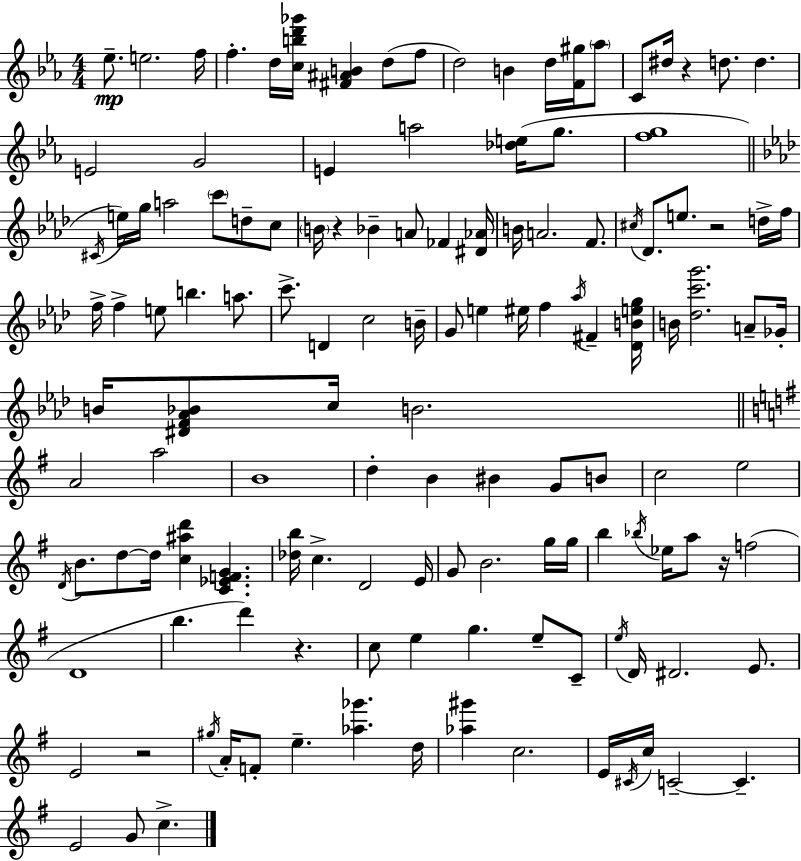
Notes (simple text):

Eb5/e. E5/h. F5/s F5/q. D5/s [C5,B5,D6,Gb6]/s [F#4,A#4,B4]/q D5/e F5/e D5/h B4/q D5/s [F4,G#5]/s Ab5/e C4/e D#5/s R/q D5/e. D5/q. E4/h G4/h E4/q A5/h [Db5,E5]/s G5/e. [F5,G5]/w {C#4/s} E5/s G5/s A5/h C6/e D5/e C5/e B4/s R/q Bb4/q A4/e Fb4/q [D#4,Ab4]/s B4/s A4/h. F4/e. {C#5/s} Db4/e. E5/e. R/h D5/s F5/s F5/s F5/q E5/e B5/q. A5/e. C6/e. D4/q C5/h B4/s G4/e E5/q E#5/s F5/q {Ab5/s} F#4/q [Db4,B4,E5,G5]/s B4/s [Db5,C6,G6]/h. A4/e Gb4/s B4/s [D#4,F4,Ab4,Bb4]/e C5/s B4/h. A4/h A5/h B4/w D5/q B4/q B#4/q G4/e B4/e C5/h E5/h {D4/s} B4/e. D5/e D5/s [C5,A#5,D6]/q [C4,Eb4,F4,G4]/q. [Db5,B5]/s C5/q. D4/h E4/s G4/e B4/h. G5/s G5/s B5/q {Bb5/s} Eb5/s A5/e R/s F5/h D4/w B5/q. D6/q R/q. C5/e E5/q G5/q. E5/e C4/e {E5/s} D4/s D#4/h. E4/e. E4/h R/h {G#5/s} A4/s F4/e E5/q. [Ab5,Gb6]/q. D5/s [Ab5,G#6]/q C5/h. E4/s {C#4/s} C5/s C4/h C4/q. E4/h G4/e C5/q.